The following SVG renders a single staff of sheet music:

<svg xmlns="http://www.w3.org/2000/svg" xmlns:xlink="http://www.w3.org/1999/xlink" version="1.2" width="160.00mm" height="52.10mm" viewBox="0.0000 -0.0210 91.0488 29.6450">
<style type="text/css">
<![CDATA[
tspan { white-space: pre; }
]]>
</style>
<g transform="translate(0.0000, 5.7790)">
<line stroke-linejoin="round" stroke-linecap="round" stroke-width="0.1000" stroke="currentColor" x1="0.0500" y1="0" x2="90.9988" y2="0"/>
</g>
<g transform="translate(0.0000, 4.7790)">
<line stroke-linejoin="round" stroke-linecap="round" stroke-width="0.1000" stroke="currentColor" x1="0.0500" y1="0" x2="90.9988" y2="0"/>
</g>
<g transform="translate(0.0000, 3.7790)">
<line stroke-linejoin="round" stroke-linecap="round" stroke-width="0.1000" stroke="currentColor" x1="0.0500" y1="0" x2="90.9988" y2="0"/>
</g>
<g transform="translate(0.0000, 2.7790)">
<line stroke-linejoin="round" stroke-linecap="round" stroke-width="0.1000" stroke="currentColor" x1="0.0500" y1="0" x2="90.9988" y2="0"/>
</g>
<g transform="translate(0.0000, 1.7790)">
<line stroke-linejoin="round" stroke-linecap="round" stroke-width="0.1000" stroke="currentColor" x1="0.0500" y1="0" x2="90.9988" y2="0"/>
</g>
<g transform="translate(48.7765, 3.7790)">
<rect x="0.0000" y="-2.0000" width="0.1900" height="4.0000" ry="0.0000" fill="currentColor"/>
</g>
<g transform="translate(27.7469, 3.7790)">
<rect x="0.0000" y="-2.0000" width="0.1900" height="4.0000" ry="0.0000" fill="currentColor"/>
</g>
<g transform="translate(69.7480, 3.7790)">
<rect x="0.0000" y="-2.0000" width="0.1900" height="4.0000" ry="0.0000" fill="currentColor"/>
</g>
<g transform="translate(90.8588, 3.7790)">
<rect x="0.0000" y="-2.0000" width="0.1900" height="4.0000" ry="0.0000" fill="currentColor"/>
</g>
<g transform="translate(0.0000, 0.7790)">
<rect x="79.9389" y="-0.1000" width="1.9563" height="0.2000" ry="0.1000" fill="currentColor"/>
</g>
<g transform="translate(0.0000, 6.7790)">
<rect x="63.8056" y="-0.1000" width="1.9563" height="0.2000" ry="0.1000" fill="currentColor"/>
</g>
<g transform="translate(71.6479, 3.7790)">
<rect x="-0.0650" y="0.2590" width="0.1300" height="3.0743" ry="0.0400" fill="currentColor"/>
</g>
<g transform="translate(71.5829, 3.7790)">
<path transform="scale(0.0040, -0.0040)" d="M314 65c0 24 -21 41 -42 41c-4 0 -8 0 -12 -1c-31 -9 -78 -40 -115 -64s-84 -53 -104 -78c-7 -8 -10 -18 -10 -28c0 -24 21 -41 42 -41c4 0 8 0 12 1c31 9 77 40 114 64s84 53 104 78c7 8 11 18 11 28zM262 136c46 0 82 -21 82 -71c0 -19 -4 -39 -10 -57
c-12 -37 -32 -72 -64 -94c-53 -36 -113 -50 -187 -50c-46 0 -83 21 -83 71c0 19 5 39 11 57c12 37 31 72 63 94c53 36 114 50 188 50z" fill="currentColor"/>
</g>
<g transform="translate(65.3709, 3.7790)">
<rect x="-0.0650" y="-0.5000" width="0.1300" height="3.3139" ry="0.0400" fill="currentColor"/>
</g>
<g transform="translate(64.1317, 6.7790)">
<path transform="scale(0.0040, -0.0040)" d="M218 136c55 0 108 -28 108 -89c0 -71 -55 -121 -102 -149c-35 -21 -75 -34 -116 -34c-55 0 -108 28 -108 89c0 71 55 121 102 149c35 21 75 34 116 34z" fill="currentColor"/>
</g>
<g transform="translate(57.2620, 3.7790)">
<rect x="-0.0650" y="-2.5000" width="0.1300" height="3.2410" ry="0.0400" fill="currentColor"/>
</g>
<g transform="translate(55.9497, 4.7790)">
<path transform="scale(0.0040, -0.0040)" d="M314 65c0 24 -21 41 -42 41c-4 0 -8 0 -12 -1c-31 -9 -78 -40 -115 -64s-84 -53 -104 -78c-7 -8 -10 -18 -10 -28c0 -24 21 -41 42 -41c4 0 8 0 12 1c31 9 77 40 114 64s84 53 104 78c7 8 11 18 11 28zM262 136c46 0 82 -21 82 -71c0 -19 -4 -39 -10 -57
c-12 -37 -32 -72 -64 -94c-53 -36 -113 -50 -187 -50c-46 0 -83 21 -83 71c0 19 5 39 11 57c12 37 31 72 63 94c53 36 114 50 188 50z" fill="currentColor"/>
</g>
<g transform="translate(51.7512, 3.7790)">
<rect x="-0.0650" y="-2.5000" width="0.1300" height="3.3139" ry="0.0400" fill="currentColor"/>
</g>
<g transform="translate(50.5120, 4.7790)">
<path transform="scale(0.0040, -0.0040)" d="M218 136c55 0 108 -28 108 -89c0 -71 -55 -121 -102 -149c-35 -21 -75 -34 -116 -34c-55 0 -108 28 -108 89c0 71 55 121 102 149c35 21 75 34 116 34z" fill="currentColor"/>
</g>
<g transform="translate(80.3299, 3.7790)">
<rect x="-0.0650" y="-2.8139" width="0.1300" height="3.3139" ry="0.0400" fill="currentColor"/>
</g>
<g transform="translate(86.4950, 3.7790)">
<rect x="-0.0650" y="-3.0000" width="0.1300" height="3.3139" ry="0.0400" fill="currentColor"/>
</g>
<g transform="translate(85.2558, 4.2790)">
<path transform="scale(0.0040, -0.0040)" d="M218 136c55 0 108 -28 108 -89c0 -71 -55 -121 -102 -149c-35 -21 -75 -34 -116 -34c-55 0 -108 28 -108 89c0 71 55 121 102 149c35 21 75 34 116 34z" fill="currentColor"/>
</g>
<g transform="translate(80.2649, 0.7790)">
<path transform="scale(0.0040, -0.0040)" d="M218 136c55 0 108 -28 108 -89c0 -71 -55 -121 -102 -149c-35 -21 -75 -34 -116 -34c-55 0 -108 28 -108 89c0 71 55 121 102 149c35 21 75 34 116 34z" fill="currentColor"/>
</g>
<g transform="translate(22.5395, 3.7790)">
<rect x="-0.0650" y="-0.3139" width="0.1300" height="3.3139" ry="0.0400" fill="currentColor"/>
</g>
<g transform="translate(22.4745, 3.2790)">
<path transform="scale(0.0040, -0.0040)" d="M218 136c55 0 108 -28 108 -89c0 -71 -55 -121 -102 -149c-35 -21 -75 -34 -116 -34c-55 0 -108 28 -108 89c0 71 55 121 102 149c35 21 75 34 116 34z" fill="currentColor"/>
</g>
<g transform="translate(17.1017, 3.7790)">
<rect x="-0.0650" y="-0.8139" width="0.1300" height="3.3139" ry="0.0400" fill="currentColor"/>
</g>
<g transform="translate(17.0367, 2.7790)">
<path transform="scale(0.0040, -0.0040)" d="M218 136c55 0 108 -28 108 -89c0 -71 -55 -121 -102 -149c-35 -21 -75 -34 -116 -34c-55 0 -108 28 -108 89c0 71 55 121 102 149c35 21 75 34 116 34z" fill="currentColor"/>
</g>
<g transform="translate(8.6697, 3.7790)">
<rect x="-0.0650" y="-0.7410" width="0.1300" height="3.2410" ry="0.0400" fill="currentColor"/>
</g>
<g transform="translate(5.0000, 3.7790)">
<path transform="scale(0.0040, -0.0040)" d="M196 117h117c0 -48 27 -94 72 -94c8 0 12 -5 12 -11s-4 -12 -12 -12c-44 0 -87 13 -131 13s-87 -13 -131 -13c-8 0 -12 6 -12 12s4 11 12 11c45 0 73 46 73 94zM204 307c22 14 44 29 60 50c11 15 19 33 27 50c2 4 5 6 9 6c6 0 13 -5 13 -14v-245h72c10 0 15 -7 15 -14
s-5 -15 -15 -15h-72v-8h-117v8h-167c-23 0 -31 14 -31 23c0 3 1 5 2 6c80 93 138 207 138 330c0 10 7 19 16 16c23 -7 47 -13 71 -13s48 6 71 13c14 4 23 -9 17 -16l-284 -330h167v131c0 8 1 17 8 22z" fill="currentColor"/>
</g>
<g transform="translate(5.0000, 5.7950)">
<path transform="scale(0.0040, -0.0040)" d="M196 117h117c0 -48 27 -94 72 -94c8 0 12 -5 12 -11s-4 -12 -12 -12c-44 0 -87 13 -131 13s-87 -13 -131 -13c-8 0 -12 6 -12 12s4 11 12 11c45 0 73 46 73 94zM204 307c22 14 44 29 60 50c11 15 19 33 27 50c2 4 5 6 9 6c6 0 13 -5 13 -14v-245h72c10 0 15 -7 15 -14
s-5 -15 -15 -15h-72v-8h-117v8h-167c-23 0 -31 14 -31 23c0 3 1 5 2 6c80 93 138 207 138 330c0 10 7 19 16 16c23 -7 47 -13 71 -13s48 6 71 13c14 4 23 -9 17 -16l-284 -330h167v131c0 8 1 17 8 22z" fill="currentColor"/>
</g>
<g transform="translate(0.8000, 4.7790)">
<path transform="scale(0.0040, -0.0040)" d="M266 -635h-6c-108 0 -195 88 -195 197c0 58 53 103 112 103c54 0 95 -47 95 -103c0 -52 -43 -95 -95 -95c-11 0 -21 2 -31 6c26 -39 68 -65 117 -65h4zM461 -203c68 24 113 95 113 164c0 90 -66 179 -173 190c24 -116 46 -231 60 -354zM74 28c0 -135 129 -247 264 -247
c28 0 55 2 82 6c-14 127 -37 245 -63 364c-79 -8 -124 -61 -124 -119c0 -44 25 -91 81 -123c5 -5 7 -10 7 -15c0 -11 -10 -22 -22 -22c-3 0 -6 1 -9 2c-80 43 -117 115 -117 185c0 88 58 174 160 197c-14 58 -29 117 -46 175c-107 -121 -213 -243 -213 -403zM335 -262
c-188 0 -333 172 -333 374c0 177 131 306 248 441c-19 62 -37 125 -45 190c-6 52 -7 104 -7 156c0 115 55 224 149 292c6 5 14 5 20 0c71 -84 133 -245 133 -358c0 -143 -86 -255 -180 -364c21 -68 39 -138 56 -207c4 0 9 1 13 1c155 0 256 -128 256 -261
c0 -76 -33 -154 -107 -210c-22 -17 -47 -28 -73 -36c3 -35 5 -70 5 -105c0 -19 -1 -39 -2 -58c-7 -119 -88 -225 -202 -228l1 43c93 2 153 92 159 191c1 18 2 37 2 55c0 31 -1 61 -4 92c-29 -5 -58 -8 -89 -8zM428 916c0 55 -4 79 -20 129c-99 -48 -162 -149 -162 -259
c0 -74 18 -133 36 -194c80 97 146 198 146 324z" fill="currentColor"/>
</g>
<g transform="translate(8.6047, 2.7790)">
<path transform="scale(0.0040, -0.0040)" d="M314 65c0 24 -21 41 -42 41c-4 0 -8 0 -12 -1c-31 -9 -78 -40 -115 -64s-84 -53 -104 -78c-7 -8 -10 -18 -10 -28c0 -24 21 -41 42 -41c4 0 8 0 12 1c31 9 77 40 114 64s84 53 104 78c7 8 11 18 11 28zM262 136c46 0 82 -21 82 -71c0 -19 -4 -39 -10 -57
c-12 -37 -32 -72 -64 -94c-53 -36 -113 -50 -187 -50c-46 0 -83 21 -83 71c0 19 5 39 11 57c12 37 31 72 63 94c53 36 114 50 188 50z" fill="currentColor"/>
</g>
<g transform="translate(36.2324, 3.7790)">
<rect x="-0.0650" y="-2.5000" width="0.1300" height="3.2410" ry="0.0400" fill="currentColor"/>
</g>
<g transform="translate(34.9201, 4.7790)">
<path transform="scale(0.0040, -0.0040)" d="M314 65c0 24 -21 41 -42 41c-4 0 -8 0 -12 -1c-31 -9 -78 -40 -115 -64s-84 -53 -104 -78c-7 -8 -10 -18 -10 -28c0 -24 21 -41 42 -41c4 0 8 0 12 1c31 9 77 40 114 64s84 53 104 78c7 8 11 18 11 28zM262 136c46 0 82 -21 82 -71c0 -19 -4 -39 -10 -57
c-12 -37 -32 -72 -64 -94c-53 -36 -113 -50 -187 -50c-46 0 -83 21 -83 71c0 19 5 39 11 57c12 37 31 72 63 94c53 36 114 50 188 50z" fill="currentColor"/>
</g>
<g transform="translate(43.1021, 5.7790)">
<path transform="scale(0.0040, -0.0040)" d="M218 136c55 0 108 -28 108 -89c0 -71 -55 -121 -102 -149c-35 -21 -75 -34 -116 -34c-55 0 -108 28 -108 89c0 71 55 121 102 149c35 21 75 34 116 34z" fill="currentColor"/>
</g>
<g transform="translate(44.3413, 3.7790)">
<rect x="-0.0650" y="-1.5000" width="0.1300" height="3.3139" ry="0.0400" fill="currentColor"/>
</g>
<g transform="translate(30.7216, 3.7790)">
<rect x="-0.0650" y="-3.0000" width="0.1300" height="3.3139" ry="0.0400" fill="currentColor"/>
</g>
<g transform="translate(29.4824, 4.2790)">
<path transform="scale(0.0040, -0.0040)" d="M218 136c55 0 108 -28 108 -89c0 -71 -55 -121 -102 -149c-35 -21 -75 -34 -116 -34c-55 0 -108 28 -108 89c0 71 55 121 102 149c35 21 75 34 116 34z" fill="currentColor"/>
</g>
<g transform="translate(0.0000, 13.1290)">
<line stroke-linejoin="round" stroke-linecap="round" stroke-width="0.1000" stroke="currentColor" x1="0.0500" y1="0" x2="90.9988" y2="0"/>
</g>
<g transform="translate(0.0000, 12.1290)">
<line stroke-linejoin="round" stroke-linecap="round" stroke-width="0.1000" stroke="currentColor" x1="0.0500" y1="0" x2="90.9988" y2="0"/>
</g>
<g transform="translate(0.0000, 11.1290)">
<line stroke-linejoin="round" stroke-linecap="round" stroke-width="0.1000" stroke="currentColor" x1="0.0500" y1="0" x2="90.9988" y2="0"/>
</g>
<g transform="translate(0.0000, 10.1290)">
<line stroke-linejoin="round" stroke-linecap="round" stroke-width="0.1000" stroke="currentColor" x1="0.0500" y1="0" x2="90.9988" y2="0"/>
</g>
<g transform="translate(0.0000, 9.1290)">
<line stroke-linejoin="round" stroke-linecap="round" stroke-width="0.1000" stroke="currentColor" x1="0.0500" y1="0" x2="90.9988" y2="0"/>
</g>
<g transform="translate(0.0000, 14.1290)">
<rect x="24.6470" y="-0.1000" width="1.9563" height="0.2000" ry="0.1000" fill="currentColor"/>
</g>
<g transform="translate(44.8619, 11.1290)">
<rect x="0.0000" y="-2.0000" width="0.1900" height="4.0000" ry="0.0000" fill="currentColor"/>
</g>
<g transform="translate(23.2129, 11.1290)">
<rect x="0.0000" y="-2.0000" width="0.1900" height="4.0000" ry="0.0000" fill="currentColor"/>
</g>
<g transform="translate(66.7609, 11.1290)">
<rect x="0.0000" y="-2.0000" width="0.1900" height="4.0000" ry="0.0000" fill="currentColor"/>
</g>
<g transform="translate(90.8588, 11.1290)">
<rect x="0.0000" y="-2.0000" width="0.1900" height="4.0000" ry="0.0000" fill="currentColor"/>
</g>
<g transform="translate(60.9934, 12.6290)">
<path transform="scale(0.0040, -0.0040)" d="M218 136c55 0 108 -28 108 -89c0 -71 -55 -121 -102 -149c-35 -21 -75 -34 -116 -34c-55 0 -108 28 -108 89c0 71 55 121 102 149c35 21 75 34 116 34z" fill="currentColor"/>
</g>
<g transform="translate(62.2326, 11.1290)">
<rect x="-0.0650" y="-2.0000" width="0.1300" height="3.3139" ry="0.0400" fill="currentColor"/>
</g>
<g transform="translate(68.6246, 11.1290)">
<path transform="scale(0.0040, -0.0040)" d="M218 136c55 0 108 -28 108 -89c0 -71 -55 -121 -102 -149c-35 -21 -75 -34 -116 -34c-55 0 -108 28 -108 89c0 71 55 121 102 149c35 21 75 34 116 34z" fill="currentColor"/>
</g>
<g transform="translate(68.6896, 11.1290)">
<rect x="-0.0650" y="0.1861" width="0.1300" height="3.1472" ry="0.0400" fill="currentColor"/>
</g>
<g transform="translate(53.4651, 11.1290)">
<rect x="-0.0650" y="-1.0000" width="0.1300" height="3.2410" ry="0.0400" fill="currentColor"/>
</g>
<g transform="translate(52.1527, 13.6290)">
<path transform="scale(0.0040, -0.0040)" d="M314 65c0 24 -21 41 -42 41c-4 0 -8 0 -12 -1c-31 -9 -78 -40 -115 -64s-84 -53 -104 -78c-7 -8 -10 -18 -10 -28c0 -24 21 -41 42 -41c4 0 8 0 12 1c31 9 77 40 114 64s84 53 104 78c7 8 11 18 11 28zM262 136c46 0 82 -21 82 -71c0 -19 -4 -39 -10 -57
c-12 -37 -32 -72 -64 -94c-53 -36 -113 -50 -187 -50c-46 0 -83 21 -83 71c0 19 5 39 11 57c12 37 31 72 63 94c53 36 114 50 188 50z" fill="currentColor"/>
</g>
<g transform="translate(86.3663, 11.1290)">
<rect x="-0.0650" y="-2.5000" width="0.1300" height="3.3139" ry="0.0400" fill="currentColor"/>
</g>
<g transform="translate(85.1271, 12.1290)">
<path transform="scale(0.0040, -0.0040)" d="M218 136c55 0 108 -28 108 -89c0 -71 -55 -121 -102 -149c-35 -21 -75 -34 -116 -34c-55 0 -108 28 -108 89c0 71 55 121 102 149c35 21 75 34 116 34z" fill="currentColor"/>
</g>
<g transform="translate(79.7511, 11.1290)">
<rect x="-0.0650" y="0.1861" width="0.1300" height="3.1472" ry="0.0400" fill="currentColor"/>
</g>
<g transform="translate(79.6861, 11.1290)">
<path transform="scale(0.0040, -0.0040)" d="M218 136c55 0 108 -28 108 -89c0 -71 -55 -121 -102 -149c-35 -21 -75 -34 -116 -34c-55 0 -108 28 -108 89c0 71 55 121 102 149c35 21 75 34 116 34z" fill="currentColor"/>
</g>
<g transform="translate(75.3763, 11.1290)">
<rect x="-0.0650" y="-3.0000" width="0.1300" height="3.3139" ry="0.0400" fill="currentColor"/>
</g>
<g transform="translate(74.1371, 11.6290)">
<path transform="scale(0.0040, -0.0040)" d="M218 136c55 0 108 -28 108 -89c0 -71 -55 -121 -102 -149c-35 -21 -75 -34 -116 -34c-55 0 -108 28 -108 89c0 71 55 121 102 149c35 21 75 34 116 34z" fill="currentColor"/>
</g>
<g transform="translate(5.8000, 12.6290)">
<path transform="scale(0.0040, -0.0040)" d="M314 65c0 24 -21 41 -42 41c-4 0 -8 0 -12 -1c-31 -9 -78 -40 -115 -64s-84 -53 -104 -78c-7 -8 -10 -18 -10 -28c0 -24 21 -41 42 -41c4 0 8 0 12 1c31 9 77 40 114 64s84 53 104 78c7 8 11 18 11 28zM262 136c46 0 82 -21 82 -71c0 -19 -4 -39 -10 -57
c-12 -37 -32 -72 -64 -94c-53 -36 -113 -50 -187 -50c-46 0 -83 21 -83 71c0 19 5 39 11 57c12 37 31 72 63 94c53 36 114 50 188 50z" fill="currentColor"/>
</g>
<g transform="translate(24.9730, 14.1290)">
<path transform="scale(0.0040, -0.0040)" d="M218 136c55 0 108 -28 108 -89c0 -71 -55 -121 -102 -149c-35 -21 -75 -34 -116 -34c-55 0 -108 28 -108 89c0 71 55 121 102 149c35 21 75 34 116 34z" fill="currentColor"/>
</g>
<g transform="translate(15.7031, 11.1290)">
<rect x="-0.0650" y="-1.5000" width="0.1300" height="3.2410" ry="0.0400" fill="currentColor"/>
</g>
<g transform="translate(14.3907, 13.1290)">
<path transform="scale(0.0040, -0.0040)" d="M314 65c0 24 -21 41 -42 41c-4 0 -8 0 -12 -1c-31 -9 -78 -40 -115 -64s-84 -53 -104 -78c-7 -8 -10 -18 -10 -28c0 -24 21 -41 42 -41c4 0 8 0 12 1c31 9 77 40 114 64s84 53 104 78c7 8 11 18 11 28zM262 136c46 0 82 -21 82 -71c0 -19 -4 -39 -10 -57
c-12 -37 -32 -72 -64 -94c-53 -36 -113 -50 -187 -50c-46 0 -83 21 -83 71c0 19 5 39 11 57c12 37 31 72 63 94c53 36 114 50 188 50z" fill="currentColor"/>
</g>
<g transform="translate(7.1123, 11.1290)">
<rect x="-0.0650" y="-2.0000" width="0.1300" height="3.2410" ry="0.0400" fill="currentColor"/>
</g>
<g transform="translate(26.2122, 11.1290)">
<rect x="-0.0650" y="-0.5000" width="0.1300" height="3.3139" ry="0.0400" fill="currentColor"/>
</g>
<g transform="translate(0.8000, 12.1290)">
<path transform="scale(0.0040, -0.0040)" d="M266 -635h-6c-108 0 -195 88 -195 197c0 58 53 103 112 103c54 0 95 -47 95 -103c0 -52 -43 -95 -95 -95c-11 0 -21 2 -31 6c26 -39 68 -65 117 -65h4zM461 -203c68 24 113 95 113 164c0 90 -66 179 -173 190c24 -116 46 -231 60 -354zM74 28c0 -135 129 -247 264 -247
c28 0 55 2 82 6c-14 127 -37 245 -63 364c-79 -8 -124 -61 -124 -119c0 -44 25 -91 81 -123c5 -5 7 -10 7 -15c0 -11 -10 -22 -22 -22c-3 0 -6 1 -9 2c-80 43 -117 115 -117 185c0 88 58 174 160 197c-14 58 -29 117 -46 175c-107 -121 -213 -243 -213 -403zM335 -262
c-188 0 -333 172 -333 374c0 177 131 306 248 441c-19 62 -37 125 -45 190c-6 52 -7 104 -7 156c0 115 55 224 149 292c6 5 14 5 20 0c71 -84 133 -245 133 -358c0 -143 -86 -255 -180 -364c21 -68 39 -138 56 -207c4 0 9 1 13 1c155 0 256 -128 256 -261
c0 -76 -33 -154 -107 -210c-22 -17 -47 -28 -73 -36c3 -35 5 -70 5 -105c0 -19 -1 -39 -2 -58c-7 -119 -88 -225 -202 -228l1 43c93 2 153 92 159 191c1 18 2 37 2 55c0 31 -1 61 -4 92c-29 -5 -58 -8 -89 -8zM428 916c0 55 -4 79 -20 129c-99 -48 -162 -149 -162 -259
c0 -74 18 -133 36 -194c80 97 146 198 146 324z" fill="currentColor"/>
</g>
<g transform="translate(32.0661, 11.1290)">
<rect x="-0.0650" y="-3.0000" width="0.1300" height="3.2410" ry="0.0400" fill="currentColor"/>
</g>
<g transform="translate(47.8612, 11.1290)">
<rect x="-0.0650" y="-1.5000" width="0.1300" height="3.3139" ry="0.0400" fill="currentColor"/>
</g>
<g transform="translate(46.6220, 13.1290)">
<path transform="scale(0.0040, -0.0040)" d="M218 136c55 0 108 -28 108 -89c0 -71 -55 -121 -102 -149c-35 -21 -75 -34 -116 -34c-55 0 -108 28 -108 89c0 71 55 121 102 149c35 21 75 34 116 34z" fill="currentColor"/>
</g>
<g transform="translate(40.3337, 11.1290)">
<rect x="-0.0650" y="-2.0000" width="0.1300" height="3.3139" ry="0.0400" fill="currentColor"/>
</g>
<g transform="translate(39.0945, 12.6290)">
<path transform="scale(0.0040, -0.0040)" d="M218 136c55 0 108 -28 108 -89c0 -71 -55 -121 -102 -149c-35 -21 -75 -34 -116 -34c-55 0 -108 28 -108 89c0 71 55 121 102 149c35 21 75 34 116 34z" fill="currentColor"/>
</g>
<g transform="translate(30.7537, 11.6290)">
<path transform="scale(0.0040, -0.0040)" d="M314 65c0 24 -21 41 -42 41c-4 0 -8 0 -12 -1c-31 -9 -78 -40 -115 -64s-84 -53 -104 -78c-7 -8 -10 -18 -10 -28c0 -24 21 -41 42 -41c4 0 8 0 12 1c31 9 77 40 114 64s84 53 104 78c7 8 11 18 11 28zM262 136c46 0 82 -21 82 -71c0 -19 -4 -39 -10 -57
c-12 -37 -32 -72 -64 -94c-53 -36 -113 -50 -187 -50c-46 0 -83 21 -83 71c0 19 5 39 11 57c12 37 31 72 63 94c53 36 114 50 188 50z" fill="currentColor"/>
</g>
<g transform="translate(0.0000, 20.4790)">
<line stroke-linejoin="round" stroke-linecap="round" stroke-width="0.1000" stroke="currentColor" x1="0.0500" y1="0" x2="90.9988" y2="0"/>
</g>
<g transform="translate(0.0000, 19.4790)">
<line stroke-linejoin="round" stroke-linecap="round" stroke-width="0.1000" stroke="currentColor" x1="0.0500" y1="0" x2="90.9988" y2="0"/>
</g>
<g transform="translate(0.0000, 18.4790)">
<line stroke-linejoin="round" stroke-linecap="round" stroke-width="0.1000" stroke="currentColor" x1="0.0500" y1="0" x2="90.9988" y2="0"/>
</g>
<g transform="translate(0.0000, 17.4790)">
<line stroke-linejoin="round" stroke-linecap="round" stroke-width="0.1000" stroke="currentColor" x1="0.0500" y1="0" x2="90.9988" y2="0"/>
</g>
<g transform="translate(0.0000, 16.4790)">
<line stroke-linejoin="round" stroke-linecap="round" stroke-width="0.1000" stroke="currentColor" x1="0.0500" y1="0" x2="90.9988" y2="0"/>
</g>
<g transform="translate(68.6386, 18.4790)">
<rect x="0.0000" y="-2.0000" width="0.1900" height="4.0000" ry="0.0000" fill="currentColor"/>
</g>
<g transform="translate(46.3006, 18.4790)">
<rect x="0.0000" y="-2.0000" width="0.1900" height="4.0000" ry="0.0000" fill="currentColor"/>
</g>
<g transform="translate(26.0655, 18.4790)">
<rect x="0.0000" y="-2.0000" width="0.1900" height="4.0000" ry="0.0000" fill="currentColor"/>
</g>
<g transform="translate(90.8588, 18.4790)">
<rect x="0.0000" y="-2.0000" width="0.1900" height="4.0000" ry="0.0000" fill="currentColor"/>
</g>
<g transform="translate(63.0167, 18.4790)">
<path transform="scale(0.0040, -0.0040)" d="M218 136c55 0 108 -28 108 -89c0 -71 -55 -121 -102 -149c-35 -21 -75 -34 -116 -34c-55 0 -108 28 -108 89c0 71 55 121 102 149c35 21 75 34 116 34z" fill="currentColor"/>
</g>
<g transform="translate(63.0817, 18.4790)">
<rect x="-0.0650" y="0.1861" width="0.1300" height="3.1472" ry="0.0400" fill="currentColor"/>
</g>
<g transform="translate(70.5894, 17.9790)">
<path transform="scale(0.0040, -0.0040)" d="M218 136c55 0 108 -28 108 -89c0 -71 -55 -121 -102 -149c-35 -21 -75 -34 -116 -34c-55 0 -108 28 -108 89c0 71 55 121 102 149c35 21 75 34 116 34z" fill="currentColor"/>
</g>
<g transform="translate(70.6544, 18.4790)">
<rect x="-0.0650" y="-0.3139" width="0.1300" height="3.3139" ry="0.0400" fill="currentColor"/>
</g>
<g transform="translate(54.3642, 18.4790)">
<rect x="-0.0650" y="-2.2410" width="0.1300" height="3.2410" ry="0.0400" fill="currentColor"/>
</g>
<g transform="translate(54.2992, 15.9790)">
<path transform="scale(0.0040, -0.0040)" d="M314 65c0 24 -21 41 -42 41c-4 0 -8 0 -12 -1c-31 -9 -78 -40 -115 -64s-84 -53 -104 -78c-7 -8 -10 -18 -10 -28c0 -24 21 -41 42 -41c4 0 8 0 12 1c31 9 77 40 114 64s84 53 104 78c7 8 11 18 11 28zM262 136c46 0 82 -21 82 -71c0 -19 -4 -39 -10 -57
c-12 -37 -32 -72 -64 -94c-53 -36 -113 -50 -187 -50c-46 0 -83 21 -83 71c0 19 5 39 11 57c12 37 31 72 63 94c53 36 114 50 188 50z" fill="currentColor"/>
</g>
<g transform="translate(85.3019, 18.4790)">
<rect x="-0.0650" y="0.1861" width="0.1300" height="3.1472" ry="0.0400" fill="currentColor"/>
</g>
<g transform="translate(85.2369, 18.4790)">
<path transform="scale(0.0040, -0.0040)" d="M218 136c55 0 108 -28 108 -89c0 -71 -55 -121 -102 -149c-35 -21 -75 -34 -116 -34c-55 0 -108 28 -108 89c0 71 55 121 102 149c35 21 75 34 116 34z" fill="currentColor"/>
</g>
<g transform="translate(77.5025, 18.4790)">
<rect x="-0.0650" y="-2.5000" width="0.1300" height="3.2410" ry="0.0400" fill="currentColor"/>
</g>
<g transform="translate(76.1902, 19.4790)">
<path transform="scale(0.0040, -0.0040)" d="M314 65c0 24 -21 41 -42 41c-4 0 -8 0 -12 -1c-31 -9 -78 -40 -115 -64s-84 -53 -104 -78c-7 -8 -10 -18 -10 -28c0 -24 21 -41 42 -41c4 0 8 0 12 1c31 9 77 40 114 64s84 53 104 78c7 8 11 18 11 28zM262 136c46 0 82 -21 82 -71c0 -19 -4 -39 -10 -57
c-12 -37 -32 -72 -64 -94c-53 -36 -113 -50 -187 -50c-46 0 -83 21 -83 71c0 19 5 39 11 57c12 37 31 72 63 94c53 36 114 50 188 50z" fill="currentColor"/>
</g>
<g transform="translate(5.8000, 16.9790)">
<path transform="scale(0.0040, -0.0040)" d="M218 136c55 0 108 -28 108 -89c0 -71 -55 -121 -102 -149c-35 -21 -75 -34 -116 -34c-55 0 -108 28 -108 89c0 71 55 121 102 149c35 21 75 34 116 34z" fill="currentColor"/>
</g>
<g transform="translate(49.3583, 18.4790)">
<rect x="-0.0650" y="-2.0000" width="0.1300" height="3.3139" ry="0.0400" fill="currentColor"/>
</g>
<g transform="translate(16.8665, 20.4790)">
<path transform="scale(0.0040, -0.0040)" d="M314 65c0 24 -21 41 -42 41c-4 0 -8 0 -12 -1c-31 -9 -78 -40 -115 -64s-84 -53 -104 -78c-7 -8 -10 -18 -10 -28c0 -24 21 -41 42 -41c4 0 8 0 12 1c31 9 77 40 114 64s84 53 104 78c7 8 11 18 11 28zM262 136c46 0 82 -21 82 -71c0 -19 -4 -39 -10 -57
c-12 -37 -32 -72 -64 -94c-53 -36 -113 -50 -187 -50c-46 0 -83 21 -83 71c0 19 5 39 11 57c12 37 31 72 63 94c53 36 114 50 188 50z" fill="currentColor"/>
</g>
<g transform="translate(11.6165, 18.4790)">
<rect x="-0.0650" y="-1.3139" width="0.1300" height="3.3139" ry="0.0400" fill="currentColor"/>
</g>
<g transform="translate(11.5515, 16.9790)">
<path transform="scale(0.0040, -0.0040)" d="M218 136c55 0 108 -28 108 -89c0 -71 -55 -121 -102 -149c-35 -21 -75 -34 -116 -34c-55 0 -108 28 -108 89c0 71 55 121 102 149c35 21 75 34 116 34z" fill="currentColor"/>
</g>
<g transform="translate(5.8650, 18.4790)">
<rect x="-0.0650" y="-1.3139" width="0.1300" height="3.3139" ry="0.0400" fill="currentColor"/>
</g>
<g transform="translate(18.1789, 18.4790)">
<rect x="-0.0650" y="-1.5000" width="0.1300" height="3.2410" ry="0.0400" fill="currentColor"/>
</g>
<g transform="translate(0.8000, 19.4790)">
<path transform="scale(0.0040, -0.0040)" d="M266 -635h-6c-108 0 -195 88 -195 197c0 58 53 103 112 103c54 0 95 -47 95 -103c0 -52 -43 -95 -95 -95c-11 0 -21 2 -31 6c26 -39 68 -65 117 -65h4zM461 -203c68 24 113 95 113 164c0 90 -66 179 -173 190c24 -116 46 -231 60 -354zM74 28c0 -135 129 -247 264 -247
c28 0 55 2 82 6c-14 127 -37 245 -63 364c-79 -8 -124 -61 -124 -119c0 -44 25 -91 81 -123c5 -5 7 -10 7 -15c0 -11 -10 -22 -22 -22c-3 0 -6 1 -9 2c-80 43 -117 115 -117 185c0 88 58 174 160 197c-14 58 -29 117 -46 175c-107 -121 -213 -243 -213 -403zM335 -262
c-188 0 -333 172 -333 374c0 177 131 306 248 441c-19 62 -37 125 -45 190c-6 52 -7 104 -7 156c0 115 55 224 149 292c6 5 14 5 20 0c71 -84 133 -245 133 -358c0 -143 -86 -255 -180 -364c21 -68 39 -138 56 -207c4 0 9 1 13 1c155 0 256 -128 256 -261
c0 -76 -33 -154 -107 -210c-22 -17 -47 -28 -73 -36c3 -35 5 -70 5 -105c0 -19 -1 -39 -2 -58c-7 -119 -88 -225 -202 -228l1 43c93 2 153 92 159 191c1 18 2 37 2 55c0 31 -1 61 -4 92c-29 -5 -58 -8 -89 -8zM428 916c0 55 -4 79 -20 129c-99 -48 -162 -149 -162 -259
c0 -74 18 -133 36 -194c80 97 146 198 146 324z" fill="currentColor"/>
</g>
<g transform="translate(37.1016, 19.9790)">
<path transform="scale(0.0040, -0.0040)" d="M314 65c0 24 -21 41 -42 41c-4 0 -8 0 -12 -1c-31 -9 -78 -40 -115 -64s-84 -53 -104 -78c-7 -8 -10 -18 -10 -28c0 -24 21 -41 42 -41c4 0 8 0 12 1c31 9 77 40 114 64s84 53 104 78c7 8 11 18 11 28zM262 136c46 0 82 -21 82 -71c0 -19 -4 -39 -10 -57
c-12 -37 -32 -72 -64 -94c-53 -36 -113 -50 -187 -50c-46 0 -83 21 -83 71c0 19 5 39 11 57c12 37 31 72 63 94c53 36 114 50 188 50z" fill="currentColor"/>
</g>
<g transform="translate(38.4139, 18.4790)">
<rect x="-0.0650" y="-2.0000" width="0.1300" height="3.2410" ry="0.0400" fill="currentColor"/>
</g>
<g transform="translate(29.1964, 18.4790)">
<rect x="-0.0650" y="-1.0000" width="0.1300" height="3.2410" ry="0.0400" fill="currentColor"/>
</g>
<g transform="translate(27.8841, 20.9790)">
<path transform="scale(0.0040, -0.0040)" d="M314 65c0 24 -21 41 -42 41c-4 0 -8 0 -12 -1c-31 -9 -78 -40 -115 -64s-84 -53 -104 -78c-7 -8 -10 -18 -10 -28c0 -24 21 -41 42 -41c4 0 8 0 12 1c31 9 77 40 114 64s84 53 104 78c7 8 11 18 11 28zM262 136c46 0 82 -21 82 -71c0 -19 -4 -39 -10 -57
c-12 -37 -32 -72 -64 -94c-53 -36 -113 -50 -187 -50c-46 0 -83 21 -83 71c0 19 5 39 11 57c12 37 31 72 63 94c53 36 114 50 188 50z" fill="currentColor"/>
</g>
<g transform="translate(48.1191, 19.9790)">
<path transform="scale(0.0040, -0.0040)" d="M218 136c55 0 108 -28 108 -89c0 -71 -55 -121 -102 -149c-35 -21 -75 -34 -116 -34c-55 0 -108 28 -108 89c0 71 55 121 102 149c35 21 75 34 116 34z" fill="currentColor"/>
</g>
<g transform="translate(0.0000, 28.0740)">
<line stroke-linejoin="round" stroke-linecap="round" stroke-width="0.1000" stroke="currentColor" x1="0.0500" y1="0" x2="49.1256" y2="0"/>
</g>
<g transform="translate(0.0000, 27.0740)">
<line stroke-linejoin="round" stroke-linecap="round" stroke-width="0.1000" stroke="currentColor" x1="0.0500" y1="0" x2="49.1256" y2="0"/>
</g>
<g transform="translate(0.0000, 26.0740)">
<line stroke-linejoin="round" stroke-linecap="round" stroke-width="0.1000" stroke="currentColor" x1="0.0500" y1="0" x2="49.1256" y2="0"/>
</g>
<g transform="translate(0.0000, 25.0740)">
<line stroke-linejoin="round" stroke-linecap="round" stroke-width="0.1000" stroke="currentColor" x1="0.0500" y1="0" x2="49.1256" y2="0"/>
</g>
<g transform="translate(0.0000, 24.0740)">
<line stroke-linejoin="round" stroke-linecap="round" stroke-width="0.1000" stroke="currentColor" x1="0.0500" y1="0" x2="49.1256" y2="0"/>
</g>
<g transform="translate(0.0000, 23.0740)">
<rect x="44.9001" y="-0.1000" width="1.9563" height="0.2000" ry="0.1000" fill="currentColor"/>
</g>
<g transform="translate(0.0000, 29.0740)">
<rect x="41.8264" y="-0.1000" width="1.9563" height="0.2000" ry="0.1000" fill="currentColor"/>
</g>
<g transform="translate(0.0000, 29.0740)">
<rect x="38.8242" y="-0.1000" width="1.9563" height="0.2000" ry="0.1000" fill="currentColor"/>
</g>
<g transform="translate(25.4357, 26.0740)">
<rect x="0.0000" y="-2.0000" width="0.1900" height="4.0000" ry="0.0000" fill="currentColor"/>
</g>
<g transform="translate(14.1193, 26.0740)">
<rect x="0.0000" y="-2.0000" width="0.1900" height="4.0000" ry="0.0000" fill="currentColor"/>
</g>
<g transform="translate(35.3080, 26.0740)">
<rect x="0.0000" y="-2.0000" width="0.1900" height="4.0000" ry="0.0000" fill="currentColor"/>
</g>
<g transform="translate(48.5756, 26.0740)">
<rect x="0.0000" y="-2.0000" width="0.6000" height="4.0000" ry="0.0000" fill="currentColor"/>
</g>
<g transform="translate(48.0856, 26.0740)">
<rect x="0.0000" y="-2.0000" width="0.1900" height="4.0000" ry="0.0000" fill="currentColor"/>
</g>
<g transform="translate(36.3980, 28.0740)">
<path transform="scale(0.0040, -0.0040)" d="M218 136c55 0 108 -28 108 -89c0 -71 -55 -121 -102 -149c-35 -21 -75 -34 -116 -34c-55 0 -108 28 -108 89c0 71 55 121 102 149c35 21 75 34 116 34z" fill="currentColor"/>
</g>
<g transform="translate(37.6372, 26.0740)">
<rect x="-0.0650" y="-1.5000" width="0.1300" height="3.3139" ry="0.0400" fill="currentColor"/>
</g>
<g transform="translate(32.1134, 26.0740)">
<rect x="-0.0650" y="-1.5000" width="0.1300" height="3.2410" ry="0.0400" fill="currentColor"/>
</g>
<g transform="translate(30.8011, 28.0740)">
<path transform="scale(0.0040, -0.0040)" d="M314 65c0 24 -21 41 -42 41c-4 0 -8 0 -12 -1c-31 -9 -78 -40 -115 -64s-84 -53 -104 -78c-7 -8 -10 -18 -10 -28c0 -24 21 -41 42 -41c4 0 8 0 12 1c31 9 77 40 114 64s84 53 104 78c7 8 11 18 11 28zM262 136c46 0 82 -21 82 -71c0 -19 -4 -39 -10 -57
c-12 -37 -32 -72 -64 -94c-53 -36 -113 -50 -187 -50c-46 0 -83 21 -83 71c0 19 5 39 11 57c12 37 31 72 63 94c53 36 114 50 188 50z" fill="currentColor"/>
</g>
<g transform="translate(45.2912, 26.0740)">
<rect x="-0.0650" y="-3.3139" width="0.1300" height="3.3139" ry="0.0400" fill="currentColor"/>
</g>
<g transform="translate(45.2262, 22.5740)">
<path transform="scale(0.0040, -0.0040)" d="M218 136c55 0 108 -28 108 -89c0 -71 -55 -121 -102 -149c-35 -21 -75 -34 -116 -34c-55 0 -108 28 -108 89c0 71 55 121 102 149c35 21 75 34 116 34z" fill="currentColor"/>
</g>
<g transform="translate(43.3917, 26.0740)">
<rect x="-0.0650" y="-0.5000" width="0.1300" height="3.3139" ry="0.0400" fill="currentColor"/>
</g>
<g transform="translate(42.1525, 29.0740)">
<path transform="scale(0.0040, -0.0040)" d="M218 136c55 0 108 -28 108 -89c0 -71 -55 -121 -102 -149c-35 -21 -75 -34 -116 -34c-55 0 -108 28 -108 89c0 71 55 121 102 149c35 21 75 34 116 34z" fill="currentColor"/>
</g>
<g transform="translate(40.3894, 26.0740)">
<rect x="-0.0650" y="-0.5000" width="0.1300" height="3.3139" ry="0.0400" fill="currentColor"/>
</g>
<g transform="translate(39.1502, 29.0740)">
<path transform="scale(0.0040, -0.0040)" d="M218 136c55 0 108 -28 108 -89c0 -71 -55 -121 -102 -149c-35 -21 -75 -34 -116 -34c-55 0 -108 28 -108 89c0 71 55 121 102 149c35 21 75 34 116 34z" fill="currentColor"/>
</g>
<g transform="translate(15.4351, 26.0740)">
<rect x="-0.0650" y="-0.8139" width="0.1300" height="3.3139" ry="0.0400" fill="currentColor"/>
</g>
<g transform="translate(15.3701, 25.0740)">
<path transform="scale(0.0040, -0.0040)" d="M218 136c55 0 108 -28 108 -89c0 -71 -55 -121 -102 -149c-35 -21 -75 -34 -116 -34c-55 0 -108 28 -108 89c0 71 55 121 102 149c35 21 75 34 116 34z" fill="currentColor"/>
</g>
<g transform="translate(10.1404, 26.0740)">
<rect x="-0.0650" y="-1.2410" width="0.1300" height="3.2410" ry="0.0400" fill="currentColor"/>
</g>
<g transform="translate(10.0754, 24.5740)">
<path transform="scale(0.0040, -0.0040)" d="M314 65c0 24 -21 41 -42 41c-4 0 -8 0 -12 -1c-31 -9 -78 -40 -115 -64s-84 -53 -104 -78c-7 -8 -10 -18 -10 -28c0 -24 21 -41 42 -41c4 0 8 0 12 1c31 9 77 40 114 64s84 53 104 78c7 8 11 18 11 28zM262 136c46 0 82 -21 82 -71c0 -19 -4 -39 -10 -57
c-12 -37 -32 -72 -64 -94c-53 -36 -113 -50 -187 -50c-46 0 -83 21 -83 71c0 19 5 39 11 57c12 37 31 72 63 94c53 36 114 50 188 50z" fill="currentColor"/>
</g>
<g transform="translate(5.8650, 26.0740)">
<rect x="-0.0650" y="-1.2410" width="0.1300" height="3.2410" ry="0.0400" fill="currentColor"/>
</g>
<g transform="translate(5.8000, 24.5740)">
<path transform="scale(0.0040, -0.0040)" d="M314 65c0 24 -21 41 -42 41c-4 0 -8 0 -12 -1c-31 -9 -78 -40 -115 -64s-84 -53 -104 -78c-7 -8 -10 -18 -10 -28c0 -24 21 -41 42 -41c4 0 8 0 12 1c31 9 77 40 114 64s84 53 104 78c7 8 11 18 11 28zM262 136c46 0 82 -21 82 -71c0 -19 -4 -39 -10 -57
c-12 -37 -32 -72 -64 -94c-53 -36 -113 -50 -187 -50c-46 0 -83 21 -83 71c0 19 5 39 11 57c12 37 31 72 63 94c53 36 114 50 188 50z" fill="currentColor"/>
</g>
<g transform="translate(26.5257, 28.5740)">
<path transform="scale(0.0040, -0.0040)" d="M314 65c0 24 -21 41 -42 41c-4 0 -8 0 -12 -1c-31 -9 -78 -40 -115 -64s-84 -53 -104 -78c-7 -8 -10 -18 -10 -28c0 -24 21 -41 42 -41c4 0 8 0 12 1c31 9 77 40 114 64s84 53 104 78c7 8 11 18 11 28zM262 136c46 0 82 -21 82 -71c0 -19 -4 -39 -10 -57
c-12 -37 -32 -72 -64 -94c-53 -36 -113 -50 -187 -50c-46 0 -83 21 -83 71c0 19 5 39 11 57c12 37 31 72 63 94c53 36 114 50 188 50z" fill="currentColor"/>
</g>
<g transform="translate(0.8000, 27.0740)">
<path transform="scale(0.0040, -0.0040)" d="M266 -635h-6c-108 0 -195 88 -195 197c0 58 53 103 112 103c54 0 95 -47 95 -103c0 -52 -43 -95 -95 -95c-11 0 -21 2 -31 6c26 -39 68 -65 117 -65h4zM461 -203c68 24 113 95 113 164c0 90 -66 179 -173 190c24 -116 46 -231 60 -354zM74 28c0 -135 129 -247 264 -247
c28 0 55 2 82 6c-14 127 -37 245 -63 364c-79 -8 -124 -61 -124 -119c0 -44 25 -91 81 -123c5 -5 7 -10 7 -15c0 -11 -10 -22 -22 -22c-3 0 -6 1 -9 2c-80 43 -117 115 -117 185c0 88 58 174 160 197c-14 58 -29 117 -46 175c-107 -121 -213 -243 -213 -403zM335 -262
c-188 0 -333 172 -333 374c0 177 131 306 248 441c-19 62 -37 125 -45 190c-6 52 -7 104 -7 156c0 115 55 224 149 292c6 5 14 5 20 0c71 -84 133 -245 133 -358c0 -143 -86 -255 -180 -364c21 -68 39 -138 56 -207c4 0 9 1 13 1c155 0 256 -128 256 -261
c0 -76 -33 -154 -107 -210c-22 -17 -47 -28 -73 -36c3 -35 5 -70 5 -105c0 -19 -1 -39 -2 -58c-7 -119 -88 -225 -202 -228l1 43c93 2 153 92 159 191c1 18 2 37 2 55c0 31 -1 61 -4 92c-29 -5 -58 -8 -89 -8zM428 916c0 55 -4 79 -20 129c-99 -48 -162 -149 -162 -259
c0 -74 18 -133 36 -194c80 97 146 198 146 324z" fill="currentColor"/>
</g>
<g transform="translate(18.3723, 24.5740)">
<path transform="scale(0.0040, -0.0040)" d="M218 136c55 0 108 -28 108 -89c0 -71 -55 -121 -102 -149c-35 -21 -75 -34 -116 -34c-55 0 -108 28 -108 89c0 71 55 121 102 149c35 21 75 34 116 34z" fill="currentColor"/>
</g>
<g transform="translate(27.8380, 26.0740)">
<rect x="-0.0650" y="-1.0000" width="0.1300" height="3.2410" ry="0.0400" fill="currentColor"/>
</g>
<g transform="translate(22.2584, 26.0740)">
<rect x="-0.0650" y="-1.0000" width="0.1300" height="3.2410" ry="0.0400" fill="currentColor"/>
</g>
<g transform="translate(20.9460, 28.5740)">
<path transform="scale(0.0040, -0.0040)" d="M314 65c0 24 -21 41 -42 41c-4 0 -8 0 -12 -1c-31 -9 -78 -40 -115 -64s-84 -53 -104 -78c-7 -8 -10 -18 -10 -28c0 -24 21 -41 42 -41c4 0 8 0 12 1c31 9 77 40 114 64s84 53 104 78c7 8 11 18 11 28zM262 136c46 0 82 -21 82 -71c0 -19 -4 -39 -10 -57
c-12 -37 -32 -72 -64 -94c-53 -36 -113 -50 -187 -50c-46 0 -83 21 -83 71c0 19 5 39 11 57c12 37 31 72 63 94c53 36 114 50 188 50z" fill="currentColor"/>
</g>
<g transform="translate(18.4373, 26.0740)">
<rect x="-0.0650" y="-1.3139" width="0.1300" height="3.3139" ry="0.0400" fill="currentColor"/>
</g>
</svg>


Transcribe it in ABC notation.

X:1
T:
M:4/4
L:1/8
K:C
d4 d2 c2 | A2 G4 E2 | G2 G4 C2 | B4 a2 A2 |
F4 E4 | C2 A4 F2 | E2 D4 F2 | B2 A2 B2 G2 |
e2 e2 E4 | D4 F4 | F2 g4 B2 | c2 G4 B2 |
e4 e4 | d2 e2 D4 | D4 E4 | E2 C2 C2 b2 |]